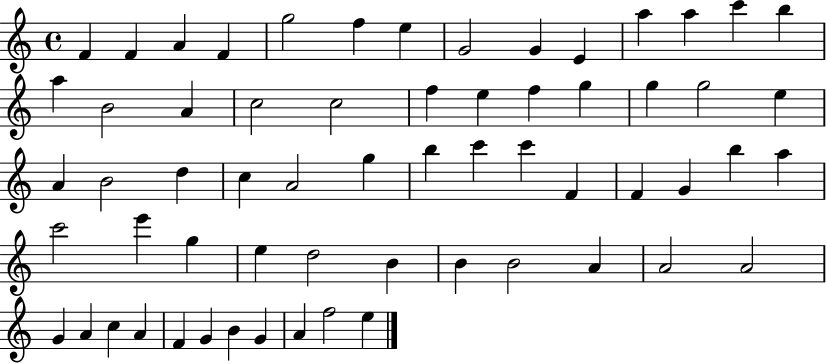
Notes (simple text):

F4/q F4/q A4/q F4/q G5/h F5/q E5/q G4/h G4/q E4/q A5/q A5/q C6/q B5/q A5/q B4/h A4/q C5/h C5/h F5/q E5/q F5/q G5/q G5/q G5/h E5/q A4/q B4/h D5/q C5/q A4/h G5/q B5/q C6/q C6/q F4/q F4/q G4/q B5/q A5/q C6/h E6/q G5/q E5/q D5/h B4/q B4/q B4/h A4/q A4/h A4/h G4/q A4/q C5/q A4/q F4/q G4/q B4/q G4/q A4/q F5/h E5/q